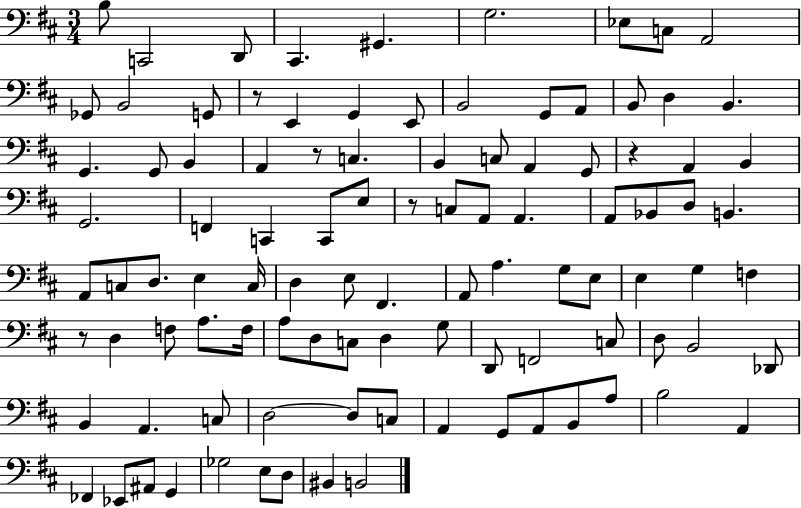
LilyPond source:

{
  \clef bass
  \numericTimeSignature
  \time 3/4
  \key d \major
  b8 c,2 d,8 | cis,4. gis,4. | g2. | ees8 c8 a,2 | \break ges,8 b,2 g,8 | r8 e,4 g,4 e,8 | b,2 g,8 a,8 | b,8 d4 b,4. | \break g,4. g,8 b,4 | a,4 r8 c4. | b,4 c8 a,4 g,8 | r4 a,4 b,4 | \break g,2. | f,4 c,4 c,8 e8 | r8 c8 a,8 a,4. | a,8 bes,8 d8 b,4. | \break a,8 c8 d8. e4 c16 | d4 e8 fis,4. | a,8 a4. g8 e8 | e4 g4 f4 | \break r8 d4 f8 a8. f16 | a8 d8 c8 d4 g8 | d,8 f,2 c8 | d8 b,2 des,8 | \break b,4 a,4. c8 | d2~ d8 c8 | a,4 g,8 a,8 b,8 a8 | b2 a,4 | \break fes,4 ees,8 ais,8 g,4 | ges2 e8 d8 | bis,4 b,2 | \bar "|."
}